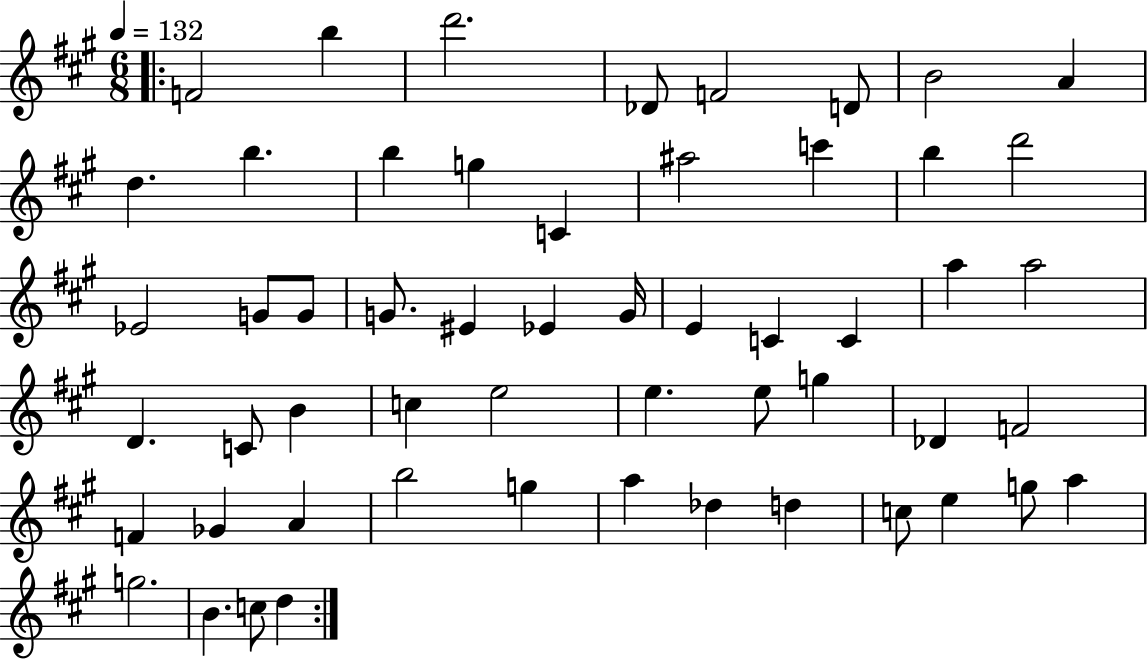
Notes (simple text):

F4/h B5/q D6/h. Db4/e F4/h D4/e B4/h A4/q D5/q. B5/q. B5/q G5/q C4/q A#5/h C6/q B5/q D6/h Eb4/h G4/e G4/e G4/e. E#4/q Eb4/q G4/s E4/q C4/q C4/q A5/q A5/h D4/q. C4/e B4/q C5/q E5/h E5/q. E5/e G5/q Db4/q F4/h F4/q Gb4/q A4/q B5/h G5/q A5/q Db5/q D5/q C5/e E5/q G5/e A5/q G5/h. B4/q. C5/e D5/q